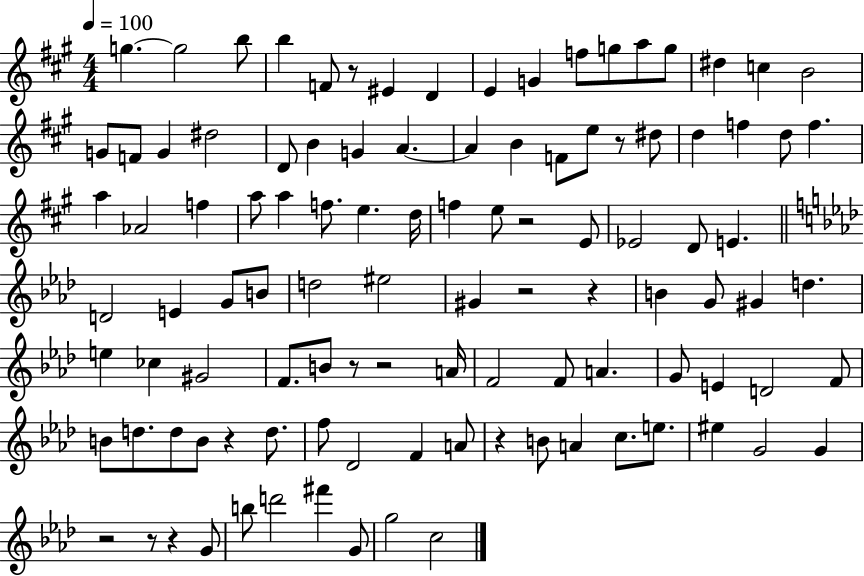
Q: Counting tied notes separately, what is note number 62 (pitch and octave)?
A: F4